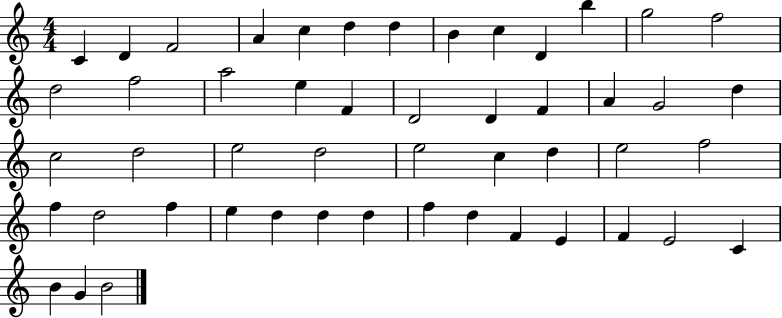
C4/q D4/q F4/h A4/q C5/q D5/q D5/q B4/q C5/q D4/q B5/q G5/h F5/h D5/h F5/h A5/h E5/q F4/q D4/h D4/q F4/q A4/q G4/h D5/q C5/h D5/h E5/h D5/h E5/h C5/q D5/q E5/h F5/h F5/q D5/h F5/q E5/q D5/q D5/q D5/q F5/q D5/q F4/q E4/q F4/q E4/h C4/q B4/q G4/q B4/h